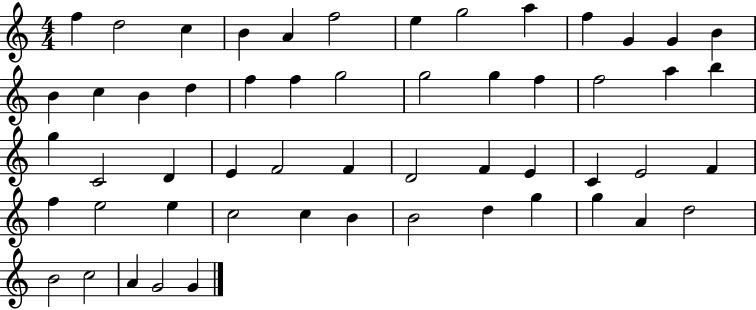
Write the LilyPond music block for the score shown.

{
  \clef treble
  \numericTimeSignature
  \time 4/4
  \key c \major
  f''4 d''2 c''4 | b'4 a'4 f''2 | e''4 g''2 a''4 | f''4 g'4 g'4 b'4 | \break b'4 c''4 b'4 d''4 | f''4 f''4 g''2 | g''2 g''4 f''4 | f''2 a''4 b''4 | \break g''4 c'2 d'4 | e'4 f'2 f'4 | d'2 f'4 e'4 | c'4 e'2 f'4 | \break f''4 e''2 e''4 | c''2 c''4 b'4 | b'2 d''4 g''4 | g''4 a'4 d''2 | \break b'2 c''2 | a'4 g'2 g'4 | \bar "|."
}